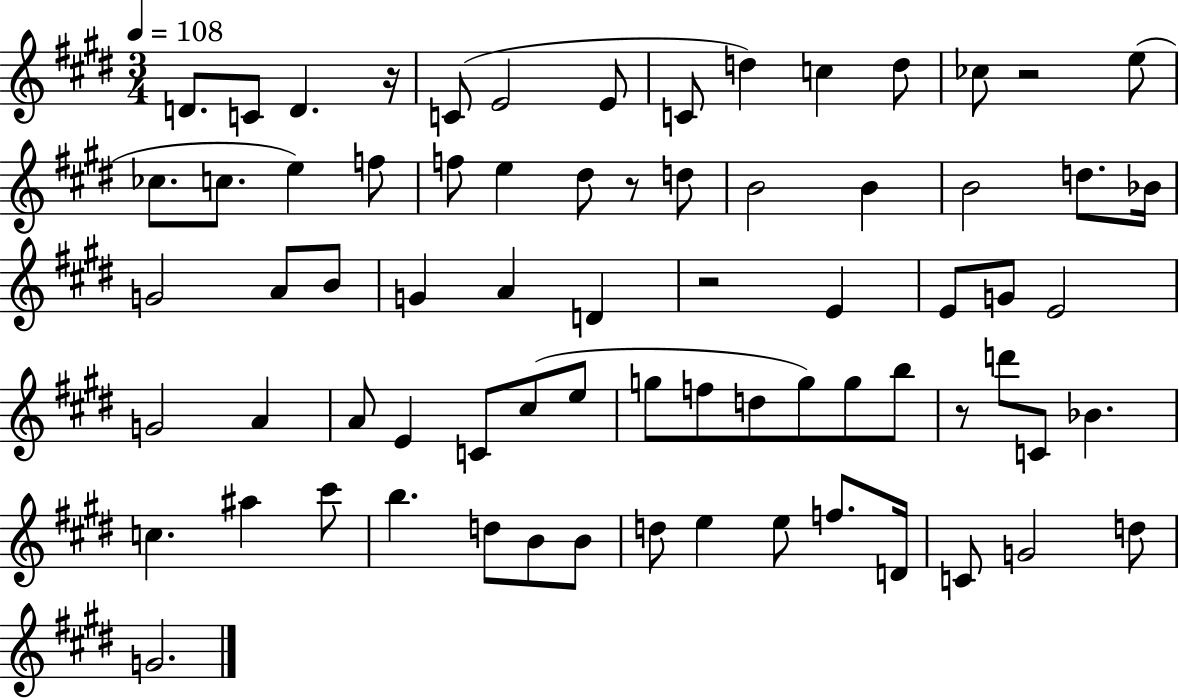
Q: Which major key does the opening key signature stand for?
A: E major